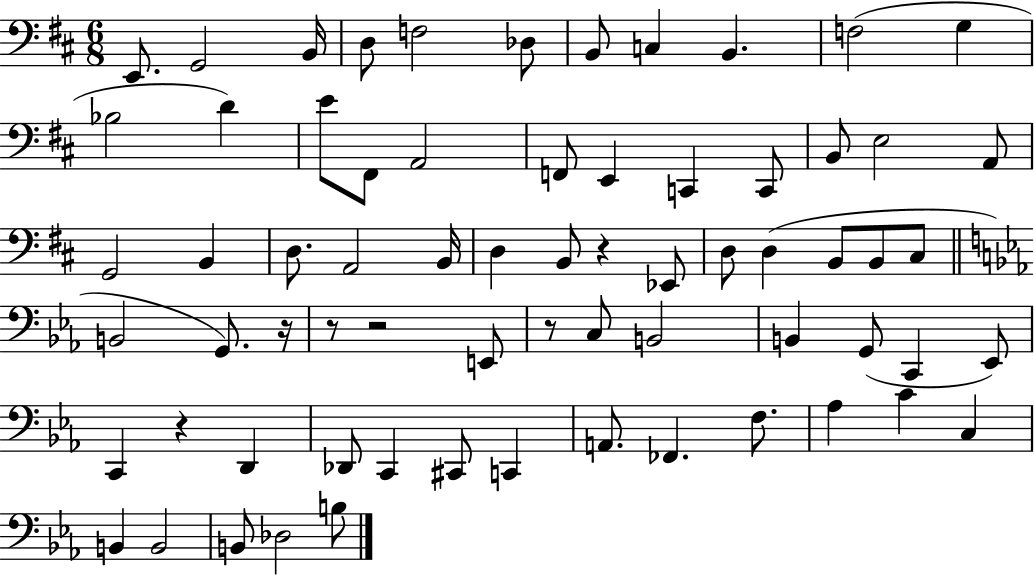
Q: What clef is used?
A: bass